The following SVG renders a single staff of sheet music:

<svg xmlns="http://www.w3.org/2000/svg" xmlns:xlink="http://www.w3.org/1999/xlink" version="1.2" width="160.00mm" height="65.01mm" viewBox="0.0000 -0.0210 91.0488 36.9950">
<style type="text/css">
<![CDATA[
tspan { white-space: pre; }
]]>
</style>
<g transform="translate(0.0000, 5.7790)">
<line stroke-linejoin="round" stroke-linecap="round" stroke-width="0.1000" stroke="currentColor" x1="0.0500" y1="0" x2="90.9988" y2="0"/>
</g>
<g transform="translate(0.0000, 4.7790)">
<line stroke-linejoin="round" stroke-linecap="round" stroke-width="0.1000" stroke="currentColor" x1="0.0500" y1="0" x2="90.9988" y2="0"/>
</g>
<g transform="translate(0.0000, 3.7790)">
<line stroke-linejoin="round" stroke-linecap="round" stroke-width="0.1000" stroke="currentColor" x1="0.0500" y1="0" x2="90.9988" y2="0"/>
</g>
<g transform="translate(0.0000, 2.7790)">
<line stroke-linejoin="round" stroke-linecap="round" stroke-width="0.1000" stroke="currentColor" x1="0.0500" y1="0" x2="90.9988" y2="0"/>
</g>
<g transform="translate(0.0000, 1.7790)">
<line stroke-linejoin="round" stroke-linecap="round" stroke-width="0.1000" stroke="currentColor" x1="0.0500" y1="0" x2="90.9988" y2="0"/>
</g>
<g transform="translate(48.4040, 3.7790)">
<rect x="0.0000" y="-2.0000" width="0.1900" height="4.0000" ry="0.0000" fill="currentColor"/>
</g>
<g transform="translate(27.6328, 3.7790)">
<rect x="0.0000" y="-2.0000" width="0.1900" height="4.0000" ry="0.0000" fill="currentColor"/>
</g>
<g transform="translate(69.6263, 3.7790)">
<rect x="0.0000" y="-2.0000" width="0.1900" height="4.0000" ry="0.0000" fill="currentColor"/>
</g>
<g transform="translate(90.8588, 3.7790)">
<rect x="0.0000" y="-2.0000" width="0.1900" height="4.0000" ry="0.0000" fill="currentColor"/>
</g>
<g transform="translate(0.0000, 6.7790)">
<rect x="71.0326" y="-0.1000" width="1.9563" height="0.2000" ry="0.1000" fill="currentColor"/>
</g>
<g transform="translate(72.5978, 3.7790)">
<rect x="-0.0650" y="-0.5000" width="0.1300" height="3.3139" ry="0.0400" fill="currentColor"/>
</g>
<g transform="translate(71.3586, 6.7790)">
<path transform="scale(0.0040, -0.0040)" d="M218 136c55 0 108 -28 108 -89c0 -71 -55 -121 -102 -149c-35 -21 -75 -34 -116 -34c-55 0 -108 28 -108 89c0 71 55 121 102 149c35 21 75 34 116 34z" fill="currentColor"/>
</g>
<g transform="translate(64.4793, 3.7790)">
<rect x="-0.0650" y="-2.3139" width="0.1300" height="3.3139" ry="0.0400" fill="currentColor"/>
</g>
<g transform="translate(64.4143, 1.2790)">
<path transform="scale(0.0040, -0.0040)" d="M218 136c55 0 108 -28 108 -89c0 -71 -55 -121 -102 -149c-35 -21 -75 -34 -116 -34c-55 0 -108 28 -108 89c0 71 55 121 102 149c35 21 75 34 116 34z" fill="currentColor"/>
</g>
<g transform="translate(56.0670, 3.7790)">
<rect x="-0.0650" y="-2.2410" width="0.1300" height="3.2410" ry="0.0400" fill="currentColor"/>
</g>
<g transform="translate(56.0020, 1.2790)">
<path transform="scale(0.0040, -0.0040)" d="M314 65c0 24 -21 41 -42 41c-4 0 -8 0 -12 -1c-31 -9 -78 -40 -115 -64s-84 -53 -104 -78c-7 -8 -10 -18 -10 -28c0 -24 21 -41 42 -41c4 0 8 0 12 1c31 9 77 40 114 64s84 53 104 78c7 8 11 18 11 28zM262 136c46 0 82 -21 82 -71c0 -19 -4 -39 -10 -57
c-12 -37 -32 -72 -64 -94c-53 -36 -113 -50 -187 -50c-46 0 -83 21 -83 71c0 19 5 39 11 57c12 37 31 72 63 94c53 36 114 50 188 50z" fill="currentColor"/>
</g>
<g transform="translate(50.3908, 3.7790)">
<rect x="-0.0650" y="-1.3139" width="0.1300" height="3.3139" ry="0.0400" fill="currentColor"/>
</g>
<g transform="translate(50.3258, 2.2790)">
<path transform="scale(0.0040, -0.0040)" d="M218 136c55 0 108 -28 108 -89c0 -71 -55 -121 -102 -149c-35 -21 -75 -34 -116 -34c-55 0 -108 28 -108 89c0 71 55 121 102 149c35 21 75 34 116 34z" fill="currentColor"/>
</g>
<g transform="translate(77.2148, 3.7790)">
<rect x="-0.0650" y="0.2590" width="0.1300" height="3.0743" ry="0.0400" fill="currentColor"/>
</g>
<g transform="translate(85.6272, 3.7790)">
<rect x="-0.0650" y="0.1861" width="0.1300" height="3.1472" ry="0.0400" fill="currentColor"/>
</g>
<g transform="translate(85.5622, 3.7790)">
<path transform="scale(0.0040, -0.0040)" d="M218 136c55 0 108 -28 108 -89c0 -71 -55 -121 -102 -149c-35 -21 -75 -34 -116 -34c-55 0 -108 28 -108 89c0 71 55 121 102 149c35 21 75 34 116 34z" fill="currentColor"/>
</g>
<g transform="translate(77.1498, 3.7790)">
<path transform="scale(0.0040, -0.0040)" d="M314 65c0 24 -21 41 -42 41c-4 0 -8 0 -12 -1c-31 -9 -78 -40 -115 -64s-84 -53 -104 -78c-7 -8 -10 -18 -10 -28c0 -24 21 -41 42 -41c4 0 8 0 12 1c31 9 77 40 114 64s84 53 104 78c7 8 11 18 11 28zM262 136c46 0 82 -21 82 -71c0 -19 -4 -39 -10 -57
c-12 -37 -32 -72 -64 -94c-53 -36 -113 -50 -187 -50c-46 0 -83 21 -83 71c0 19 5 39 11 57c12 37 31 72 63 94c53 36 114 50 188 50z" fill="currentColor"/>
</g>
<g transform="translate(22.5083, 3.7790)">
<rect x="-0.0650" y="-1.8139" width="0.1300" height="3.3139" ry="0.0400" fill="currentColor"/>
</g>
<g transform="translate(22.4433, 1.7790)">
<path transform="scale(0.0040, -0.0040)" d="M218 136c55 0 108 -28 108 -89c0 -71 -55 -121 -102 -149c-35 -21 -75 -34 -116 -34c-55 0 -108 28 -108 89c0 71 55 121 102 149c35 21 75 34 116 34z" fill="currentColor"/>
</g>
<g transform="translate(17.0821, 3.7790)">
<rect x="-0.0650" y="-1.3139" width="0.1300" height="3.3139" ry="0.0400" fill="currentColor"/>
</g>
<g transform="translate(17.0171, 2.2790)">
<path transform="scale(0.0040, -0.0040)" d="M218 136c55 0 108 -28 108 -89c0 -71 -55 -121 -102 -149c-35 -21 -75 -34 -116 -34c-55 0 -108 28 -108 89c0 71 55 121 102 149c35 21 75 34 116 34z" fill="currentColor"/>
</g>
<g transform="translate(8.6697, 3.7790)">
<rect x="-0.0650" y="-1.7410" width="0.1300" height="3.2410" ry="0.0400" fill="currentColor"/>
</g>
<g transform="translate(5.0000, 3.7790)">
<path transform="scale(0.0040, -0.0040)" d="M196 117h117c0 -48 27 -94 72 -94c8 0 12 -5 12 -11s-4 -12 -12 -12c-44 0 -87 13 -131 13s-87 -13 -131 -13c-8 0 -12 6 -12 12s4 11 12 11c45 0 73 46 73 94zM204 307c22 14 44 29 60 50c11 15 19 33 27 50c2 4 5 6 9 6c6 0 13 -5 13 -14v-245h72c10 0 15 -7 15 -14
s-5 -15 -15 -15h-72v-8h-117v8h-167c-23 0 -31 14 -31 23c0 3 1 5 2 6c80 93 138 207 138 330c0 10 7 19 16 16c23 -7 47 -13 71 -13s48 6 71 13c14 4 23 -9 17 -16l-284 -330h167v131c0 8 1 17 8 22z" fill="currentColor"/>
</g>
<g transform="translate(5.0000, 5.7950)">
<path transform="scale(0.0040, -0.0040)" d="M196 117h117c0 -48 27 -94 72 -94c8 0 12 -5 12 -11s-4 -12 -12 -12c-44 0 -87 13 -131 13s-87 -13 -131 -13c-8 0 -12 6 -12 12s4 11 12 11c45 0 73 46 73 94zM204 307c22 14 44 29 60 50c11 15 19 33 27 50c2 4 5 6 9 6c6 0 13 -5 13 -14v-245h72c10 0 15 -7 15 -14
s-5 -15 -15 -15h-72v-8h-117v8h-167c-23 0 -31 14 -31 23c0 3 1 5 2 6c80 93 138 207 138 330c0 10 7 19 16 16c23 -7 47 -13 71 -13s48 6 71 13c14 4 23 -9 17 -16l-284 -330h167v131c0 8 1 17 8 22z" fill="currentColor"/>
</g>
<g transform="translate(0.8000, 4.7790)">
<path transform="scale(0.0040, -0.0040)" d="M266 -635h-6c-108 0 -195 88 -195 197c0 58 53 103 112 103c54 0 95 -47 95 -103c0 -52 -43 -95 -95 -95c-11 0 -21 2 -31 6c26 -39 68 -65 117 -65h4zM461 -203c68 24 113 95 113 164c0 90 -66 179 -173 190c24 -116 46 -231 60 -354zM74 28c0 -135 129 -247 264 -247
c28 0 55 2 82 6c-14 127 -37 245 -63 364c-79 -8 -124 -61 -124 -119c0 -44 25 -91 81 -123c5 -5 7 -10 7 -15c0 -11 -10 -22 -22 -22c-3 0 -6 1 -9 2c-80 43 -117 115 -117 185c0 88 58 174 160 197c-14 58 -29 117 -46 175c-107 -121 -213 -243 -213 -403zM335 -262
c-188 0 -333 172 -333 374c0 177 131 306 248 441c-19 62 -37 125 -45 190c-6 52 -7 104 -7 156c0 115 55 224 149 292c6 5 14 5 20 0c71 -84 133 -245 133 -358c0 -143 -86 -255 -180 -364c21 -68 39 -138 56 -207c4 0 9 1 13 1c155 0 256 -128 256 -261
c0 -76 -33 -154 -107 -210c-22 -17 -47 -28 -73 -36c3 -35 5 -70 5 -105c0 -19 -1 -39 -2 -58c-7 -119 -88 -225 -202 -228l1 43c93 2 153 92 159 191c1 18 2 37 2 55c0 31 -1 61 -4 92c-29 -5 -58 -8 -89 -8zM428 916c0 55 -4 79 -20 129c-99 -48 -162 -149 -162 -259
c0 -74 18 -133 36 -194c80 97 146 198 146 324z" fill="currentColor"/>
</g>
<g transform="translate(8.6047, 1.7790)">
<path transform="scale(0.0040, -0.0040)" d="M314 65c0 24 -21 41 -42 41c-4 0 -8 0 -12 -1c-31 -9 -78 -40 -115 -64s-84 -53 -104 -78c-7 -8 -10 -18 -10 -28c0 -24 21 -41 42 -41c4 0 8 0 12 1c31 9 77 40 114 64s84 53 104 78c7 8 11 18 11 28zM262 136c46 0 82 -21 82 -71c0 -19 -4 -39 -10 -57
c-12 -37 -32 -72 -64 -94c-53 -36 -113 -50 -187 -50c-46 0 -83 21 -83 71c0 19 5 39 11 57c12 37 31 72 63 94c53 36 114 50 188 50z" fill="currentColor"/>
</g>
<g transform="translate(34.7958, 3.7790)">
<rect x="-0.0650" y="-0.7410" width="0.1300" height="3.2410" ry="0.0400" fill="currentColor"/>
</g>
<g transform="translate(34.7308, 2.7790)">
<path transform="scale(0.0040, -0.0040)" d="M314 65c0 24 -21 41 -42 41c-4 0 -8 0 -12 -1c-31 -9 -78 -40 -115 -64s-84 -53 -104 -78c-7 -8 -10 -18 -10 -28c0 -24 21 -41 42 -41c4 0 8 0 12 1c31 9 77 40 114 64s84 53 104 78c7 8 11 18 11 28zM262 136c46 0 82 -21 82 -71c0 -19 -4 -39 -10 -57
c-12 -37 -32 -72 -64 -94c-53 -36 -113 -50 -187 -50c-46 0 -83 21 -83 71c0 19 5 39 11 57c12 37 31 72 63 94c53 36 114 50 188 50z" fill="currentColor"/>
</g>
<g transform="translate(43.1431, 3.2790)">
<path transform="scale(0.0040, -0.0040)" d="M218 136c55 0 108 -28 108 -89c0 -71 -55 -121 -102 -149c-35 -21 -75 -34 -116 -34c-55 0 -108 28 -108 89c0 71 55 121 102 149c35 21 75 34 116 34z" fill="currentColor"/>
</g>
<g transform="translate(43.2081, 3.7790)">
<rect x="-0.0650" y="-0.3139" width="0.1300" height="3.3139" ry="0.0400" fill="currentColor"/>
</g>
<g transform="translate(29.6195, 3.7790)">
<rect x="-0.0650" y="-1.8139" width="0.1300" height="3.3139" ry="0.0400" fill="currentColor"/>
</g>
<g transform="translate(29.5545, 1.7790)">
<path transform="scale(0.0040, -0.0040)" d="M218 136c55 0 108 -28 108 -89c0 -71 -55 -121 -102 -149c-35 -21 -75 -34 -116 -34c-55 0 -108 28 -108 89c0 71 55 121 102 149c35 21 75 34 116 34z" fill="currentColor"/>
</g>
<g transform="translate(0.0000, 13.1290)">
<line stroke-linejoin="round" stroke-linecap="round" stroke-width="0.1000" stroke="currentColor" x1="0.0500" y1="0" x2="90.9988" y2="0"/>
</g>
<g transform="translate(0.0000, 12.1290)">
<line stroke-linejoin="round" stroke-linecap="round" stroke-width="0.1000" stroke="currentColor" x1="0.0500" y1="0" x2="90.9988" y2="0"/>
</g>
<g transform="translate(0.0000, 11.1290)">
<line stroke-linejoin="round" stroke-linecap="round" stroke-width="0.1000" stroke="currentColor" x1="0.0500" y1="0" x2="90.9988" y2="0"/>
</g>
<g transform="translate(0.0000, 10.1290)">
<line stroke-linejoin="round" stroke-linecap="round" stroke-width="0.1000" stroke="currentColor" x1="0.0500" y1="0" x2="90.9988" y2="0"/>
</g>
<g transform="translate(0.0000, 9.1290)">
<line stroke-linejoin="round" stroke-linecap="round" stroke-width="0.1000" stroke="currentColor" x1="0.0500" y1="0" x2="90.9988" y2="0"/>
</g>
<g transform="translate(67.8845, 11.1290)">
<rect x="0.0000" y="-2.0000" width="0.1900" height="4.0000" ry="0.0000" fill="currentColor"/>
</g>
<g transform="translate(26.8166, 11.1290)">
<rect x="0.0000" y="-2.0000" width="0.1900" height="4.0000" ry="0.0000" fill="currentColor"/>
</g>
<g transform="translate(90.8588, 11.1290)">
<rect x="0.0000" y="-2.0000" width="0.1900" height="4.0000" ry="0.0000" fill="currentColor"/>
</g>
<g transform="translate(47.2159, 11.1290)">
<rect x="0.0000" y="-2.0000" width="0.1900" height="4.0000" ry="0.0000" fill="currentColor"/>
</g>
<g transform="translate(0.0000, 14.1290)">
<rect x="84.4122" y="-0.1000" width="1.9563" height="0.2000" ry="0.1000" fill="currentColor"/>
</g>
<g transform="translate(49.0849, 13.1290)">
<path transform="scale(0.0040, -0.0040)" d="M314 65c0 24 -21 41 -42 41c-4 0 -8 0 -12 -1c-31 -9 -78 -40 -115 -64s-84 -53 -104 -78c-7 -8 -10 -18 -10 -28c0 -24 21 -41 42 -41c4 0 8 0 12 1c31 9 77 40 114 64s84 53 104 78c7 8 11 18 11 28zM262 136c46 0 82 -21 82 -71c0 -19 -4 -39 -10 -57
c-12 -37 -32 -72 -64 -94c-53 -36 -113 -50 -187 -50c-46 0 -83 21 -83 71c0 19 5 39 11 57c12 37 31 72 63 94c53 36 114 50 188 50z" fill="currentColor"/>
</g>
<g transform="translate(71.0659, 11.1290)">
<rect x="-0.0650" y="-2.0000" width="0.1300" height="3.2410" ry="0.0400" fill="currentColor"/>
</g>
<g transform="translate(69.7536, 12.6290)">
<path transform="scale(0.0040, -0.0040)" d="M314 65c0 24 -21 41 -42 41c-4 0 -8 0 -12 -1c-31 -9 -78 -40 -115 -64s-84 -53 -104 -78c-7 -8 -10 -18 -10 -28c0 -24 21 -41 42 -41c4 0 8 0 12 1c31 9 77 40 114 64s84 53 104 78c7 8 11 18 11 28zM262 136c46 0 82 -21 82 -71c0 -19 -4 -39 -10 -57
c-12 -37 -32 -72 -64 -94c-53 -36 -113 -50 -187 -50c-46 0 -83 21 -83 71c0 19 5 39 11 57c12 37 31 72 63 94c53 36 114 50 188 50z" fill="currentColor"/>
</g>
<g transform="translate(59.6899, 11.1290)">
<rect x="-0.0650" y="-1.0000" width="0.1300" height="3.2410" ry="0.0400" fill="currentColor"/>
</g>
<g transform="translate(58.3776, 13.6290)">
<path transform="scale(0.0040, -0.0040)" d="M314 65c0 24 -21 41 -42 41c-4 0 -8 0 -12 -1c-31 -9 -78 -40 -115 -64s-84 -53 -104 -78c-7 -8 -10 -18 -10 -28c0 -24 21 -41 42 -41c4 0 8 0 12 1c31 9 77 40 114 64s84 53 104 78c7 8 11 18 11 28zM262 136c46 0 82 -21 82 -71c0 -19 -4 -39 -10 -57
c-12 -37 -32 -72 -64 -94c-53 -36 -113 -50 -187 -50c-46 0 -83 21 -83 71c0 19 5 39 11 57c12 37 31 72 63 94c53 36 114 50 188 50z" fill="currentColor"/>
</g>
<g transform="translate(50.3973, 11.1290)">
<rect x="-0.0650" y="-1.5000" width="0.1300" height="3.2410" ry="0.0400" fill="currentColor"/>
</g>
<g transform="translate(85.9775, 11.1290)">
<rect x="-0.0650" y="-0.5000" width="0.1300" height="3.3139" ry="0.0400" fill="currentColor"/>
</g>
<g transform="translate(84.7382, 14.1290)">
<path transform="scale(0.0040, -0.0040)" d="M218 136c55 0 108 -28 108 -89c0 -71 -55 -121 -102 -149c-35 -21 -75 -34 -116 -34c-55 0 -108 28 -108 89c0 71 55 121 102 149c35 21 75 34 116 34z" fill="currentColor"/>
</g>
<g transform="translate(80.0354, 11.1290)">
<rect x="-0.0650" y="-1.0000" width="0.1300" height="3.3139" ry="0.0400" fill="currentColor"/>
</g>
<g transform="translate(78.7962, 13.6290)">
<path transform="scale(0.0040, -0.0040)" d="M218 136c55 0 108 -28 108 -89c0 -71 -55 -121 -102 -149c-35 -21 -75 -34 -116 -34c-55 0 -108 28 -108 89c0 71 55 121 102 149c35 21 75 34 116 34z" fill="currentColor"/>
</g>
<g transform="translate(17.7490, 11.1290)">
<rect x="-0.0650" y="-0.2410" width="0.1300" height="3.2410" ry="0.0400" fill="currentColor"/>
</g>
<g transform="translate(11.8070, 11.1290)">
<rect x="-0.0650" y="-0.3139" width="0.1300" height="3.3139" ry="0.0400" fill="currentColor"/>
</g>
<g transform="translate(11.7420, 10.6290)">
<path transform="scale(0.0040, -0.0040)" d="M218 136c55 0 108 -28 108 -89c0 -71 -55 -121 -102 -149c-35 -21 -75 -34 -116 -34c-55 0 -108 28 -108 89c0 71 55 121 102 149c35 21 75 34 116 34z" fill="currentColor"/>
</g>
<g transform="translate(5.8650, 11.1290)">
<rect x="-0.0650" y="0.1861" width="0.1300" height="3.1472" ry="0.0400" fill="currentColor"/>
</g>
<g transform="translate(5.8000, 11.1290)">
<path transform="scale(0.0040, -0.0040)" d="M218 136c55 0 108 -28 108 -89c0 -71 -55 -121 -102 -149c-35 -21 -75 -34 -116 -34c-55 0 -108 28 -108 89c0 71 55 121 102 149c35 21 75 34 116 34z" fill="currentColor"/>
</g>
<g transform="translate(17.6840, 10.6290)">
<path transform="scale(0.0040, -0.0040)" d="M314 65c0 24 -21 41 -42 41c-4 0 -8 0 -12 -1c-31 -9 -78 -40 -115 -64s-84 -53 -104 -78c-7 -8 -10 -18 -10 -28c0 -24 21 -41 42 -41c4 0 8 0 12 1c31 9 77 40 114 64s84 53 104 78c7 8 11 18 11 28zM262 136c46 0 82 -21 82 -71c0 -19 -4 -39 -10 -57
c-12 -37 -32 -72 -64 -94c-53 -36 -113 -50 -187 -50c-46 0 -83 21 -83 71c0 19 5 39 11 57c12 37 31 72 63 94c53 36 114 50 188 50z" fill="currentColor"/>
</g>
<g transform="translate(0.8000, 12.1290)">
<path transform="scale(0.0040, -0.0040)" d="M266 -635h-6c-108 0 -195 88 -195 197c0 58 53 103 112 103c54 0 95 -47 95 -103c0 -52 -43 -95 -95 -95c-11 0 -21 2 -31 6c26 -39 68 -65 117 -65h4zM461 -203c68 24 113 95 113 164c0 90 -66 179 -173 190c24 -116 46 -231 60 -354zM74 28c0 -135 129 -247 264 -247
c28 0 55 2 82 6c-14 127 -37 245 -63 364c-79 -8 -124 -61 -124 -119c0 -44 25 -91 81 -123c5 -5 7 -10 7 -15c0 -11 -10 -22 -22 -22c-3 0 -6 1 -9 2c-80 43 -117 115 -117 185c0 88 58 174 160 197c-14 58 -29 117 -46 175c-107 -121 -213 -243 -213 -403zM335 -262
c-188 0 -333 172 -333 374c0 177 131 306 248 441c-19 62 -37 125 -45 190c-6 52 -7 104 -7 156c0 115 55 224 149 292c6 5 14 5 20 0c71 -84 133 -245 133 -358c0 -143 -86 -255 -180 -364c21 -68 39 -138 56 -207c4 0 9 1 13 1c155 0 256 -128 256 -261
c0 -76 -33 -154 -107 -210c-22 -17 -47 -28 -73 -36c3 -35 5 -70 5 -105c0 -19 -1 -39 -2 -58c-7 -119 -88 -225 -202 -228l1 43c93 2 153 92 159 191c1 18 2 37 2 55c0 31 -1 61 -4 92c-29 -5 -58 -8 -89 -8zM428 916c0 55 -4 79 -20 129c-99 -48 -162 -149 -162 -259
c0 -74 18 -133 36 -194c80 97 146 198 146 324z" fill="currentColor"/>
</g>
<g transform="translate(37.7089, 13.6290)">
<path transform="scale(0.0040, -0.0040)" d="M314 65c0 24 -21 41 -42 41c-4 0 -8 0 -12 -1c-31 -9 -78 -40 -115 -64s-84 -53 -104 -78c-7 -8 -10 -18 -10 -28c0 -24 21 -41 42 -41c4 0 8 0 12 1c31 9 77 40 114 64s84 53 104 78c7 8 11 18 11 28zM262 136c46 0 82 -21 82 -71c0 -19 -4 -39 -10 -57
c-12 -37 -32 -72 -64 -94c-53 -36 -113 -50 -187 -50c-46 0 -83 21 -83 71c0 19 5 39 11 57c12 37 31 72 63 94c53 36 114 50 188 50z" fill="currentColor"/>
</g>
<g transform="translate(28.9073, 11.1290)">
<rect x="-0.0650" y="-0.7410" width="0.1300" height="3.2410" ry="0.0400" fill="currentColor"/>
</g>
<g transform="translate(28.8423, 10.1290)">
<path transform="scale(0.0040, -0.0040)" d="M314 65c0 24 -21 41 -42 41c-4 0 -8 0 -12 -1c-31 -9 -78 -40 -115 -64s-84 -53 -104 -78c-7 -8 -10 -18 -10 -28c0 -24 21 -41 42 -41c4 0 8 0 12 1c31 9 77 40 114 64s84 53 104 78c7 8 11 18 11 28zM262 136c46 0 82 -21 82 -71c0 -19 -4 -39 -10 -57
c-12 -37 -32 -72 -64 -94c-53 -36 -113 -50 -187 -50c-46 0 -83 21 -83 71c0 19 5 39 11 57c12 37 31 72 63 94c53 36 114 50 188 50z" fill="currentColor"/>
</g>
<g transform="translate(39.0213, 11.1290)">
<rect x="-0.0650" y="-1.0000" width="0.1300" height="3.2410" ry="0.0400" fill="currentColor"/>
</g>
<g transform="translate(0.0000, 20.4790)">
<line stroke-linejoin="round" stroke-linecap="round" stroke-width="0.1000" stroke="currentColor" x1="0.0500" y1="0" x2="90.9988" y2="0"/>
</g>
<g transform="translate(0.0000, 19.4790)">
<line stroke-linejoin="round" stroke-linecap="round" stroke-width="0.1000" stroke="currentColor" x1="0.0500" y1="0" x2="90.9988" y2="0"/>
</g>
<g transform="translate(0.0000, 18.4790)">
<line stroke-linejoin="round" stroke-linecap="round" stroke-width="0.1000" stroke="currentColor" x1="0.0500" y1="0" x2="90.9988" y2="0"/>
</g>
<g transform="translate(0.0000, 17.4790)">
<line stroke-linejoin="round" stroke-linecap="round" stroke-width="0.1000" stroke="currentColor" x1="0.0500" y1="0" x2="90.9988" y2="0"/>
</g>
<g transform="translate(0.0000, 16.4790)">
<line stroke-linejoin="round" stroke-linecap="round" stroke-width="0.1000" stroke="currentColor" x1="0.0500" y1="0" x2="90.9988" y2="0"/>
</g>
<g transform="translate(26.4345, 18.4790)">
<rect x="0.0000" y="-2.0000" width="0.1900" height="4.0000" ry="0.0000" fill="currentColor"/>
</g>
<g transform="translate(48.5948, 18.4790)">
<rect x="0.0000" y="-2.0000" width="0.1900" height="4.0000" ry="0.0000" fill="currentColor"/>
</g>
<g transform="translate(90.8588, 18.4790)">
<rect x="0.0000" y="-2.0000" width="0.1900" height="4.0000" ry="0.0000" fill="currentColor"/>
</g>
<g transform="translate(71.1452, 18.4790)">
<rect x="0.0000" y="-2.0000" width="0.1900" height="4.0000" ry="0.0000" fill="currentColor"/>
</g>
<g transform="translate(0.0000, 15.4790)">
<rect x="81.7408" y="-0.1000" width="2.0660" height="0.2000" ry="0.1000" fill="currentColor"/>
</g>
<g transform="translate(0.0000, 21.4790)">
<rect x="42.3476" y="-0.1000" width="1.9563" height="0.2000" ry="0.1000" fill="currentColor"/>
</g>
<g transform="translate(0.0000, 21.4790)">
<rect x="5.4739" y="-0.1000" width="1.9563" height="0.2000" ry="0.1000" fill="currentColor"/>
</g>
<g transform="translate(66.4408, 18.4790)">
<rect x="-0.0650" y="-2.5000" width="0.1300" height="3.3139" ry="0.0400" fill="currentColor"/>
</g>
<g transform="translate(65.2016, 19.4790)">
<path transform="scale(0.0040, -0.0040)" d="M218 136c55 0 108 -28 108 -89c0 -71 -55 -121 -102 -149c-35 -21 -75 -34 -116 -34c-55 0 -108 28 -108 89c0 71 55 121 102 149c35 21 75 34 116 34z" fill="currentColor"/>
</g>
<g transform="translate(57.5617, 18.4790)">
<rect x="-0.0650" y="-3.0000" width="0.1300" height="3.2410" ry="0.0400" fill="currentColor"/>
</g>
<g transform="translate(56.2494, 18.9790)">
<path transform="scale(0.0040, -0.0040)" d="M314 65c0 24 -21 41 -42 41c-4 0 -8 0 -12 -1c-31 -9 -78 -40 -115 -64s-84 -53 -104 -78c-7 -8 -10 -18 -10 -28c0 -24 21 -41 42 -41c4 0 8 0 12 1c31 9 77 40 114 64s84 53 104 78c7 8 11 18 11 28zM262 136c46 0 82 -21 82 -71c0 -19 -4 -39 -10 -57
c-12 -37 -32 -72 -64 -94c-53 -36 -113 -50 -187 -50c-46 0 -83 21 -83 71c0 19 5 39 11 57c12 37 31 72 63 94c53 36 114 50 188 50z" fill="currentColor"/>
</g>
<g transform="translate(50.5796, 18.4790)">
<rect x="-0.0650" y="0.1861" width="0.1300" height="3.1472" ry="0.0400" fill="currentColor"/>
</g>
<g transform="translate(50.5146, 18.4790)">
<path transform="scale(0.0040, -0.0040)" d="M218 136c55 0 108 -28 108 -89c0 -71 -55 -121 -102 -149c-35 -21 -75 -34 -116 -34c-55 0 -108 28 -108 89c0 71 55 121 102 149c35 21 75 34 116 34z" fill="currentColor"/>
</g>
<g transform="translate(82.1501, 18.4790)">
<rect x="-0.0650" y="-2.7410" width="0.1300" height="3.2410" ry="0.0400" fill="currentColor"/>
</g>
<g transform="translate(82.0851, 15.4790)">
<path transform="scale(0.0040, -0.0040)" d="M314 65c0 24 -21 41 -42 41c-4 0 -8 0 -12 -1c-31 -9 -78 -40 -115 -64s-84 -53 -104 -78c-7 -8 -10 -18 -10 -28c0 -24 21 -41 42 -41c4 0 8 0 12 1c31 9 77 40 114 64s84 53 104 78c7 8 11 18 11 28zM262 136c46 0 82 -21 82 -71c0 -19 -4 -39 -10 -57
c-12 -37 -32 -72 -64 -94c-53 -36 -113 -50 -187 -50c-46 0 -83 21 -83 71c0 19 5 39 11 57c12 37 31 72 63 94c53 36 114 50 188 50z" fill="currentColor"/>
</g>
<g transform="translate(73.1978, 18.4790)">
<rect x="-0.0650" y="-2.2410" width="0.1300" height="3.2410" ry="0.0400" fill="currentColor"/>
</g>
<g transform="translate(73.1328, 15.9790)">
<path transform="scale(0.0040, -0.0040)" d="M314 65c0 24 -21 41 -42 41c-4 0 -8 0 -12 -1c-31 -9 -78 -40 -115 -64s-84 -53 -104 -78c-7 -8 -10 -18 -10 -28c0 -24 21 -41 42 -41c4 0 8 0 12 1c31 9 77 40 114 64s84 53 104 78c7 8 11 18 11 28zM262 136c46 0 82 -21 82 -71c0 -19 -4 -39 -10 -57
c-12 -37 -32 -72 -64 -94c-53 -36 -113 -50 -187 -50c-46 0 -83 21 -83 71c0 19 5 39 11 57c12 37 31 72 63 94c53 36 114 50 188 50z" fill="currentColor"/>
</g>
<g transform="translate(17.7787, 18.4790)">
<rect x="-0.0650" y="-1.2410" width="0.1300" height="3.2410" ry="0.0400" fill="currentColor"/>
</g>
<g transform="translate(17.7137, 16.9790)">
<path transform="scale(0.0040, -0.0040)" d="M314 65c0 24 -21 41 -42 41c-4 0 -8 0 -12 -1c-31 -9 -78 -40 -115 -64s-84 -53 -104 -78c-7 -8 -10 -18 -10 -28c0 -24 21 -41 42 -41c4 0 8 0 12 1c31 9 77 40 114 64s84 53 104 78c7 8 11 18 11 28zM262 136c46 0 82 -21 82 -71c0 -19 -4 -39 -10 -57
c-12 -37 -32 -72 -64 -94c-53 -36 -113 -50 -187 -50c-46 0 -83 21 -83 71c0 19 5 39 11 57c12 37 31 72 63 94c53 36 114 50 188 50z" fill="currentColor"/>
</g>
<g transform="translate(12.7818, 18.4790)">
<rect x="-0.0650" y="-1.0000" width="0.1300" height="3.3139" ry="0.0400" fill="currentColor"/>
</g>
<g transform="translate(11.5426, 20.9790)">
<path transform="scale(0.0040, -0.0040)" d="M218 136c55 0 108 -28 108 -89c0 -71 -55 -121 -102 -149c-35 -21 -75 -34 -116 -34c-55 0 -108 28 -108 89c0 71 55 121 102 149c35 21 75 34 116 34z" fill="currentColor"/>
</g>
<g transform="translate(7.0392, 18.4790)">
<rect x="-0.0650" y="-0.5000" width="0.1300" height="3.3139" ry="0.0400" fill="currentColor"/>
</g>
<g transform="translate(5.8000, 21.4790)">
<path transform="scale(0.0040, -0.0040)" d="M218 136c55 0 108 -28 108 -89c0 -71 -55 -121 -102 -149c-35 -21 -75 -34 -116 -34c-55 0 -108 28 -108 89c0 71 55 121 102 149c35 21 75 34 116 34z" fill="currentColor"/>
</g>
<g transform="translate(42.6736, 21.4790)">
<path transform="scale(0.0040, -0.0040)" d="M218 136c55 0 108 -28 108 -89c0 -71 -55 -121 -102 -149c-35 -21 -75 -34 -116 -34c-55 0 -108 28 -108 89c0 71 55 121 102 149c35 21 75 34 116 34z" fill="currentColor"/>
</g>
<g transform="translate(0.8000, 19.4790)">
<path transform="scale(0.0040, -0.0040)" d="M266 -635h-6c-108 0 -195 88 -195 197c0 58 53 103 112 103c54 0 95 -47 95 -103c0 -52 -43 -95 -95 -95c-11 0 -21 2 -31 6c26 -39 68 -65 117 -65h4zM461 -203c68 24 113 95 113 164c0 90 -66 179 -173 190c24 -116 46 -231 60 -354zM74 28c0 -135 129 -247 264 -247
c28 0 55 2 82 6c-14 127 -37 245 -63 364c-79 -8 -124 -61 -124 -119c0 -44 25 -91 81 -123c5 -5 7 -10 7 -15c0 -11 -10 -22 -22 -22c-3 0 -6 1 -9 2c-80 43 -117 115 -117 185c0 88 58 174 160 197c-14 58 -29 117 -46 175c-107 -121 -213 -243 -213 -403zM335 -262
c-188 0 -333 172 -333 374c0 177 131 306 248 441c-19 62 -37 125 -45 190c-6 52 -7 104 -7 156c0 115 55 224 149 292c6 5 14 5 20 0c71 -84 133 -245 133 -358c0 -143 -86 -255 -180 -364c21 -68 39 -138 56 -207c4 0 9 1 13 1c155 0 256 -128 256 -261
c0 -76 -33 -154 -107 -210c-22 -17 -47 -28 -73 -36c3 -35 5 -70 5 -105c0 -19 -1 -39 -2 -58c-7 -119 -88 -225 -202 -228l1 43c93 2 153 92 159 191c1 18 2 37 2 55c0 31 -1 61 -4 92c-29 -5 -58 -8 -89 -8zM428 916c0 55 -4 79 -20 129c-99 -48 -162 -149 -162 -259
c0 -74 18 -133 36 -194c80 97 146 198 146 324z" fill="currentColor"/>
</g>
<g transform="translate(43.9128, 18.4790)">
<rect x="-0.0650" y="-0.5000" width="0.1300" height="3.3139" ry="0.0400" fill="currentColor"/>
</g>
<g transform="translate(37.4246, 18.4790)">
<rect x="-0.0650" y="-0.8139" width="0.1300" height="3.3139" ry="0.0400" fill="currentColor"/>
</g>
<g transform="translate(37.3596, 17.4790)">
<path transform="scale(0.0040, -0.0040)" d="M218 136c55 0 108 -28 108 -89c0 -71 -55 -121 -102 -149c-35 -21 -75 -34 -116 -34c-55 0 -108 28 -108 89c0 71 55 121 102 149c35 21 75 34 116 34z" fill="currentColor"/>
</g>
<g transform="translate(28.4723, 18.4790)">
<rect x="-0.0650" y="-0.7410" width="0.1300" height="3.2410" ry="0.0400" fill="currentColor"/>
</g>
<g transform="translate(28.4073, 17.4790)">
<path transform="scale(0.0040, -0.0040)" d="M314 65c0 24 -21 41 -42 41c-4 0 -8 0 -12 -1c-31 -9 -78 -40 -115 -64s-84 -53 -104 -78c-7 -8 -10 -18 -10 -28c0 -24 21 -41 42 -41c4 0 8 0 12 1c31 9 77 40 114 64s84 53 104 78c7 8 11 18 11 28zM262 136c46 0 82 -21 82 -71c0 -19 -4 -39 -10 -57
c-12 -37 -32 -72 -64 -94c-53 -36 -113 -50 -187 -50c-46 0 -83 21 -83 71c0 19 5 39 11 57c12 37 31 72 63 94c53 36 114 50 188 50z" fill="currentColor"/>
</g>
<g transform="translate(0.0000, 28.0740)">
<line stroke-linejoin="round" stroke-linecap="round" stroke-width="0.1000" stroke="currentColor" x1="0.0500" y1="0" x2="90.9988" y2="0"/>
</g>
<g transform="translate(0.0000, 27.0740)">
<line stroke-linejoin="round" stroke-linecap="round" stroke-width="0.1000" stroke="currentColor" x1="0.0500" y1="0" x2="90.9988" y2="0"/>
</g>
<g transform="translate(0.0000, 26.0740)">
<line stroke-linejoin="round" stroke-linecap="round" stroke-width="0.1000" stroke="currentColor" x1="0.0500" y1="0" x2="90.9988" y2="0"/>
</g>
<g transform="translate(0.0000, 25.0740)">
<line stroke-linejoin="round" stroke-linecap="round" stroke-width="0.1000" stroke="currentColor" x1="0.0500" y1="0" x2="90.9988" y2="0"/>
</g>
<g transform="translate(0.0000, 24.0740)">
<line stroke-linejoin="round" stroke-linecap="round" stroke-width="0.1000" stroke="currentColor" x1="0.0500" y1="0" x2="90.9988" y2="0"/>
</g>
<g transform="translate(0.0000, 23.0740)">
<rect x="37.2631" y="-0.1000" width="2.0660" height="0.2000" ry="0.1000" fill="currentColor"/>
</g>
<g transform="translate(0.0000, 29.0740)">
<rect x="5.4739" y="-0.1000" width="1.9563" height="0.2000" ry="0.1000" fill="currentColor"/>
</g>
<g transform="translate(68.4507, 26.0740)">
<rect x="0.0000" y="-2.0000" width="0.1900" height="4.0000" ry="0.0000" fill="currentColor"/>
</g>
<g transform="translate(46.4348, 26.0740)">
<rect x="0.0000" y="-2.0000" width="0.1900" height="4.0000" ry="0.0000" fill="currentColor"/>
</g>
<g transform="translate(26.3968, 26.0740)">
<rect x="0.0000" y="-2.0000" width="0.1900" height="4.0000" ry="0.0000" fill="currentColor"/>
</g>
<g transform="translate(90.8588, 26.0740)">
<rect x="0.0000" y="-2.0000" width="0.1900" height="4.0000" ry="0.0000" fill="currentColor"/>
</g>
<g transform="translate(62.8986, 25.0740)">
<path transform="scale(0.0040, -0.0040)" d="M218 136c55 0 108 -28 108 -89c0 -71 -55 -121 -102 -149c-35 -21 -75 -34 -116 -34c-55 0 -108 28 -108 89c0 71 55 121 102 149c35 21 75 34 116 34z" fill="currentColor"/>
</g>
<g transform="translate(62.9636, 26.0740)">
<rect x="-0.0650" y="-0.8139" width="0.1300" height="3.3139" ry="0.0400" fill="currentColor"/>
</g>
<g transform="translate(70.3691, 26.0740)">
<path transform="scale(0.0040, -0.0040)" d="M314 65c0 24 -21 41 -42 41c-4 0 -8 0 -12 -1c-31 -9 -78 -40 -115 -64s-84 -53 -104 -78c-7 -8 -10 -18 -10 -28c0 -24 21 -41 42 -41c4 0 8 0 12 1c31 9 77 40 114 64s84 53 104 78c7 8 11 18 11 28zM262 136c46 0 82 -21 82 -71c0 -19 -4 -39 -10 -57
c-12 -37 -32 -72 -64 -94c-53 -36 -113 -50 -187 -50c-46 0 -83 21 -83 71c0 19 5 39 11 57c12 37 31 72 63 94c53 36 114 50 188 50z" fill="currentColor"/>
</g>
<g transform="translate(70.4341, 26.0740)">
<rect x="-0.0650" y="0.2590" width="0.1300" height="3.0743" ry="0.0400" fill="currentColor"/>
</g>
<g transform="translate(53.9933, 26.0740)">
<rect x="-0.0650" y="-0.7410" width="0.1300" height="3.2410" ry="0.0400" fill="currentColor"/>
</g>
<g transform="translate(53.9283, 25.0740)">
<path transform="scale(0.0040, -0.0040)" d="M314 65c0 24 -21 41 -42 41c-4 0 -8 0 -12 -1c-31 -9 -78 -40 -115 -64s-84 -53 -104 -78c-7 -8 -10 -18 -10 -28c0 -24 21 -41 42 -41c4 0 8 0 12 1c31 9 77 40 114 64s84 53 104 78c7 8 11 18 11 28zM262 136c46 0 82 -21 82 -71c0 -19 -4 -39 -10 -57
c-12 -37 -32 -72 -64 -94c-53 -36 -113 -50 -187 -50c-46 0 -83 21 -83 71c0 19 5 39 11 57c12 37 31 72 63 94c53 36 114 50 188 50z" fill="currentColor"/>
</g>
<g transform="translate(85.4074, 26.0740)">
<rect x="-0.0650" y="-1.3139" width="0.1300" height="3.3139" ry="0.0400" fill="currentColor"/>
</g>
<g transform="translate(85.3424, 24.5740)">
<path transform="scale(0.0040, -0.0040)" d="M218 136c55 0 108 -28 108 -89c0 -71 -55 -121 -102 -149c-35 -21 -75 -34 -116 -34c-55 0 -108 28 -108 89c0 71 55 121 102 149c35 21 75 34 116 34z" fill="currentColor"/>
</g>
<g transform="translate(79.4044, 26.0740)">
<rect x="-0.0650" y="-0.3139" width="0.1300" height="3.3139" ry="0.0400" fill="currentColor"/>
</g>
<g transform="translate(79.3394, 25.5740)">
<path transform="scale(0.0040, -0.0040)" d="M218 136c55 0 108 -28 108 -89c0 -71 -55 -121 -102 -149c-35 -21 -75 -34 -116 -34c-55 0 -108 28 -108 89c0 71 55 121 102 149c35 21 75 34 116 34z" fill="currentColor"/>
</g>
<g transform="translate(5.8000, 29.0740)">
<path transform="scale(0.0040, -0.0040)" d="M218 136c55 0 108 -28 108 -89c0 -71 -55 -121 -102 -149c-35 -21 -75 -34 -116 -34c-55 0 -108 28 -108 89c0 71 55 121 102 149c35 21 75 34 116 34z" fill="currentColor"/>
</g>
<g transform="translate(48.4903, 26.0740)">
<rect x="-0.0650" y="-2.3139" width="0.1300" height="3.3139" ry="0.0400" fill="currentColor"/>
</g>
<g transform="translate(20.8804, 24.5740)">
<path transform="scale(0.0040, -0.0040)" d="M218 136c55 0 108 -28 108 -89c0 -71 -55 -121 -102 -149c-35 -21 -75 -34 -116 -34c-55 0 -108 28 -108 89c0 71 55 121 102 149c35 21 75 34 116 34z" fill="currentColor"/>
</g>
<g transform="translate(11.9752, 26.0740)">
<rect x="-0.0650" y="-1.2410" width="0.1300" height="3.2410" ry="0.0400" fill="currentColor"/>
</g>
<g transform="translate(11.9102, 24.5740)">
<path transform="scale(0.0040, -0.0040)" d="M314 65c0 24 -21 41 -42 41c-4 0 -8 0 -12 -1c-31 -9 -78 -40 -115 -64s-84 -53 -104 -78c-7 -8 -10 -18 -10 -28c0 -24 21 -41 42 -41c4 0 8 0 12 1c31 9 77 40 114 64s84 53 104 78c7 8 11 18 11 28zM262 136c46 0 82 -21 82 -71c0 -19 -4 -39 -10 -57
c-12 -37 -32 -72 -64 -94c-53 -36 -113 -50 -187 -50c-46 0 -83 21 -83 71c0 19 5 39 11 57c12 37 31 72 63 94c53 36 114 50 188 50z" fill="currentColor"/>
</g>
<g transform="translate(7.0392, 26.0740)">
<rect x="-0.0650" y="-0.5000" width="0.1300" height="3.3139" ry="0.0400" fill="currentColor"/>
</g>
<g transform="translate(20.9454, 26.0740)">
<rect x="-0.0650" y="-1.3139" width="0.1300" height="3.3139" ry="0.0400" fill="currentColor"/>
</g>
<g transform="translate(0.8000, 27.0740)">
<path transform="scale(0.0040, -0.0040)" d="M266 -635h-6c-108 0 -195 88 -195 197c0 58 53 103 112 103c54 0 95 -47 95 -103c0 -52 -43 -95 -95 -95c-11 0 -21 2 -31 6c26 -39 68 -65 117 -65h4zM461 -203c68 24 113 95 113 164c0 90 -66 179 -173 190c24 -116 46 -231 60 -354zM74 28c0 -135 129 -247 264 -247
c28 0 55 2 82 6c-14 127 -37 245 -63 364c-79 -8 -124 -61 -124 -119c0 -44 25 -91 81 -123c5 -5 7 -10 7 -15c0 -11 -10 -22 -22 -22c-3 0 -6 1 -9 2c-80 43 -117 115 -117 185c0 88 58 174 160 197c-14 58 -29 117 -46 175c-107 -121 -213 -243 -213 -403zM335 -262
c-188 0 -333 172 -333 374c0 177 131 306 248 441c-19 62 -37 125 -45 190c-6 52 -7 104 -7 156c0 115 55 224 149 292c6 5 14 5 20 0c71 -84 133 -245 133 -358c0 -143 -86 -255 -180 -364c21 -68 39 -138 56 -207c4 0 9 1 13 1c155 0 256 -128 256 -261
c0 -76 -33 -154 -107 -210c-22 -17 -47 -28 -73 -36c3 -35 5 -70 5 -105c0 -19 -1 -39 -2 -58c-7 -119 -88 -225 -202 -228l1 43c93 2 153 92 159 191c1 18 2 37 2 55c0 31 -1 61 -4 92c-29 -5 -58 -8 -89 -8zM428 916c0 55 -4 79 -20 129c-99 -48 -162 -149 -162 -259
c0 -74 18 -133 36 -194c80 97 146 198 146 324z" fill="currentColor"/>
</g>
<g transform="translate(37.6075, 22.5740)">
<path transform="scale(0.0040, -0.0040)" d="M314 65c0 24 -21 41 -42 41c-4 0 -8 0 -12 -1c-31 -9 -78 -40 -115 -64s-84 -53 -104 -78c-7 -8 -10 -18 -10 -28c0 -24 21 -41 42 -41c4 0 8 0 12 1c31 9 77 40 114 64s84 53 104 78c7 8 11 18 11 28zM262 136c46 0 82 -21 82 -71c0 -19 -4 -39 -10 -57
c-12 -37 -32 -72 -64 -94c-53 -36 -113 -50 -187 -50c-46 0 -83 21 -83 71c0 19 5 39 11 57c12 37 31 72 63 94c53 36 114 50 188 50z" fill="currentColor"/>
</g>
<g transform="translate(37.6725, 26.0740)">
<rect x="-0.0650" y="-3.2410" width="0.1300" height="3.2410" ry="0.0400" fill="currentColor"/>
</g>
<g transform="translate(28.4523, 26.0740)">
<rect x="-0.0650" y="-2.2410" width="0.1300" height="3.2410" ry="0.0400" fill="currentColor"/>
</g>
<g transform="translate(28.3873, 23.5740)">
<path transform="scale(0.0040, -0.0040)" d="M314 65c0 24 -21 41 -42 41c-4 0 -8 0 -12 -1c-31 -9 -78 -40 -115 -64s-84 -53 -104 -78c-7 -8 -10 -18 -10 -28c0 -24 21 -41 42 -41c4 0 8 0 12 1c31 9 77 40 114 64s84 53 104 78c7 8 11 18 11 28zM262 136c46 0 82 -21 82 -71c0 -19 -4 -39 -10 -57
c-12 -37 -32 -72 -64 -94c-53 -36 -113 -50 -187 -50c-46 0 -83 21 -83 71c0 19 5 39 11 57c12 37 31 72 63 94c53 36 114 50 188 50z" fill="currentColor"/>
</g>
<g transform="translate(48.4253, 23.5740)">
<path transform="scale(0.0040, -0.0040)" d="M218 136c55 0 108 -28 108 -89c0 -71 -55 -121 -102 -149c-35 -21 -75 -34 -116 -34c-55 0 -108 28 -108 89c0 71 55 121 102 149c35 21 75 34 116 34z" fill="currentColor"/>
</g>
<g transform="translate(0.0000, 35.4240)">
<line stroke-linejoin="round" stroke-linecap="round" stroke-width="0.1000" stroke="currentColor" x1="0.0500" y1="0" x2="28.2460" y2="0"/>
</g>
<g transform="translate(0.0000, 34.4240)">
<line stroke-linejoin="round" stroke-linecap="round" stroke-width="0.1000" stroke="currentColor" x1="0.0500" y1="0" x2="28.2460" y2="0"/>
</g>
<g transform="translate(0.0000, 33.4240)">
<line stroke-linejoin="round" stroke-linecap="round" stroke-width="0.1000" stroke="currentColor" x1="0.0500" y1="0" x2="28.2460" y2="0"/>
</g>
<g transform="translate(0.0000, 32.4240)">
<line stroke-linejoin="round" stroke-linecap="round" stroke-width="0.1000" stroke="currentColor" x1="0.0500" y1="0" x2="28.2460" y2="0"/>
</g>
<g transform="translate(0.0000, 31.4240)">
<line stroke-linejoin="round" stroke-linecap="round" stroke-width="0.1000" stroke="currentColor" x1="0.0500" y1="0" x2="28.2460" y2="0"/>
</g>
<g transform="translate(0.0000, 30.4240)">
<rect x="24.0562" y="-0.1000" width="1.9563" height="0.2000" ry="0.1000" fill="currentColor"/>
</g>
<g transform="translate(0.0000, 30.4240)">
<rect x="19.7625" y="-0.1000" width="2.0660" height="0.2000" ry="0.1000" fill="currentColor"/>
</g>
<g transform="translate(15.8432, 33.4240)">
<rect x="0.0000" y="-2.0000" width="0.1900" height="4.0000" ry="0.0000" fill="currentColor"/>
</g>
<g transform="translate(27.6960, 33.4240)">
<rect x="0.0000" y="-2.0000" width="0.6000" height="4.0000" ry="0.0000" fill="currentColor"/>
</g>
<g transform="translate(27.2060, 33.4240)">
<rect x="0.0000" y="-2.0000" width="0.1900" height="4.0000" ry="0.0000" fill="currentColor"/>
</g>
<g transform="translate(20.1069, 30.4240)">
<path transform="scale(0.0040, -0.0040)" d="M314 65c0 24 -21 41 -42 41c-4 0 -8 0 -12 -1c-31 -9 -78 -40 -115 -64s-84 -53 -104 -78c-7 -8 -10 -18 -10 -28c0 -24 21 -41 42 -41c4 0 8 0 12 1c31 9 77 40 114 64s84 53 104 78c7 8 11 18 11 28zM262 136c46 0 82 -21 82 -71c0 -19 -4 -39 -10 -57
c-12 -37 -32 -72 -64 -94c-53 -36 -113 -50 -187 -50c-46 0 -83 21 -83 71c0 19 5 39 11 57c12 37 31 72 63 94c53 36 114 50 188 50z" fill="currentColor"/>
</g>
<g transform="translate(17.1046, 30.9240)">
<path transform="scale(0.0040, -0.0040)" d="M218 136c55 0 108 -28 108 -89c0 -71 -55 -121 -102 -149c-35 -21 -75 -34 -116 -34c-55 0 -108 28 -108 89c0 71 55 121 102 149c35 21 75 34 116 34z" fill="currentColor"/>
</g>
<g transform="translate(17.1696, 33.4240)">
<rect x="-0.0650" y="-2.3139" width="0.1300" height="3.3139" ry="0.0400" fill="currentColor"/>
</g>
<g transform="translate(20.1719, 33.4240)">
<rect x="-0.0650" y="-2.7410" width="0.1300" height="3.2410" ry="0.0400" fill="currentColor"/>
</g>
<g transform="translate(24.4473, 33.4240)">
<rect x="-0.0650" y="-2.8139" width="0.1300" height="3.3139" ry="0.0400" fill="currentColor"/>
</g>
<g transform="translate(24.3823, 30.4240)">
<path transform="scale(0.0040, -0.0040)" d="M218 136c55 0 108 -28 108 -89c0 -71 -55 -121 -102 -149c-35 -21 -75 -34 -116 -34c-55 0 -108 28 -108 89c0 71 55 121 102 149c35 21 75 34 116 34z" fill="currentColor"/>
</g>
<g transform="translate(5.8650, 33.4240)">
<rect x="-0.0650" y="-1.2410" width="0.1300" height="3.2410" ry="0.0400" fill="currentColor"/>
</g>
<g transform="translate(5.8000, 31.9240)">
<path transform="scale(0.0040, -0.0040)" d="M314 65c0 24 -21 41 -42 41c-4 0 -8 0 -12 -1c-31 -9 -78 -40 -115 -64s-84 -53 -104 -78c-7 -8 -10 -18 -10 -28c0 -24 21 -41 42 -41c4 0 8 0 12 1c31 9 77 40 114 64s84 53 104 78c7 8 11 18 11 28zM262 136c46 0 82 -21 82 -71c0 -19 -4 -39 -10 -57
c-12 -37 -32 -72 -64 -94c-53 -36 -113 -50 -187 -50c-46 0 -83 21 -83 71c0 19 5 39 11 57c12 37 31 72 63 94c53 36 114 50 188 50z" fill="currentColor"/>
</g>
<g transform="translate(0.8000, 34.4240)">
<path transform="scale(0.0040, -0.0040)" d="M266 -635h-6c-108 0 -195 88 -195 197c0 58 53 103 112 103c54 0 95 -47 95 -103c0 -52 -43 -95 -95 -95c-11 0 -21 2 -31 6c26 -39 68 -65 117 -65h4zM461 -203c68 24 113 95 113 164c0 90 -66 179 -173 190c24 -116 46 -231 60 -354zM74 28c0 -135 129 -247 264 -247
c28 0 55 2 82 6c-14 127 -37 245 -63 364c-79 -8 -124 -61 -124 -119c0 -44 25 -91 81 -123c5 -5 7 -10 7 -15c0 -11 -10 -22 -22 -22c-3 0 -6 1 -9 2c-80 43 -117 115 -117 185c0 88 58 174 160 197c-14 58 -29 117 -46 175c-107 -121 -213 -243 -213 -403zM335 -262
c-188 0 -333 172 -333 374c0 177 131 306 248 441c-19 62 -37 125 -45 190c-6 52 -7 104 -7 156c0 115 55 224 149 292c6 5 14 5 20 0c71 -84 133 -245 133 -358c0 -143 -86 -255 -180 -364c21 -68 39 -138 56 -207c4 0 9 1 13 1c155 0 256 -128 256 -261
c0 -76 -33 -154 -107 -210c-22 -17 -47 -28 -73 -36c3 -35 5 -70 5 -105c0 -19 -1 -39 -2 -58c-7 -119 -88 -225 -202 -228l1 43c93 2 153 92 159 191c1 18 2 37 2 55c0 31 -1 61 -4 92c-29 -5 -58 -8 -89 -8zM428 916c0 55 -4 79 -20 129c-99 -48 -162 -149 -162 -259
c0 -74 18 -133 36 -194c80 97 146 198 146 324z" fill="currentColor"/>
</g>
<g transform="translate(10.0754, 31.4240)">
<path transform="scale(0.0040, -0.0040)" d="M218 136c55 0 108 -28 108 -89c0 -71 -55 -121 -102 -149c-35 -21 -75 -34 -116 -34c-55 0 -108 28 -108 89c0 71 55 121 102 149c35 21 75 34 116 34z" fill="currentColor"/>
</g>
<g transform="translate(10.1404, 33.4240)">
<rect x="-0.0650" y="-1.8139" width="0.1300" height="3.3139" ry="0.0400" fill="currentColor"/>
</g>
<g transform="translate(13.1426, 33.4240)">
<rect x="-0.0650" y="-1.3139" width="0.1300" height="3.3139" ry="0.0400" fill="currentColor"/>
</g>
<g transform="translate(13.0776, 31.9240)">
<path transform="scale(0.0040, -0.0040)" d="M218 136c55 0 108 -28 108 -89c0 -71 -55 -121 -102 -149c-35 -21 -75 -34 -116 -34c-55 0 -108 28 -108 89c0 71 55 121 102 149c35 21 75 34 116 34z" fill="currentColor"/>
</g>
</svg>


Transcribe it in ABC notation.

X:1
T:
M:4/4
L:1/8
K:C
f4 e2 f2 | f2 d4 c2 | e2 g4 g2 | C2 B4 B2 |
B2 c2 c4 | d4 D4 | E4 D4 | F4 D2 C2 |
C2 D2 e4 | d4 d2 C2 | B2 A4 G2 | g4 a4 |
C2 e4 e2 | g4 b4 | g2 d4 d2 | B4 c2 e2 |
e4 f2 e2 | g2 a4 a2 |]